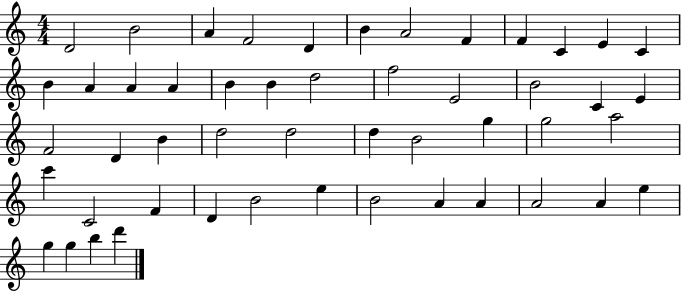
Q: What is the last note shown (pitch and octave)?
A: D6